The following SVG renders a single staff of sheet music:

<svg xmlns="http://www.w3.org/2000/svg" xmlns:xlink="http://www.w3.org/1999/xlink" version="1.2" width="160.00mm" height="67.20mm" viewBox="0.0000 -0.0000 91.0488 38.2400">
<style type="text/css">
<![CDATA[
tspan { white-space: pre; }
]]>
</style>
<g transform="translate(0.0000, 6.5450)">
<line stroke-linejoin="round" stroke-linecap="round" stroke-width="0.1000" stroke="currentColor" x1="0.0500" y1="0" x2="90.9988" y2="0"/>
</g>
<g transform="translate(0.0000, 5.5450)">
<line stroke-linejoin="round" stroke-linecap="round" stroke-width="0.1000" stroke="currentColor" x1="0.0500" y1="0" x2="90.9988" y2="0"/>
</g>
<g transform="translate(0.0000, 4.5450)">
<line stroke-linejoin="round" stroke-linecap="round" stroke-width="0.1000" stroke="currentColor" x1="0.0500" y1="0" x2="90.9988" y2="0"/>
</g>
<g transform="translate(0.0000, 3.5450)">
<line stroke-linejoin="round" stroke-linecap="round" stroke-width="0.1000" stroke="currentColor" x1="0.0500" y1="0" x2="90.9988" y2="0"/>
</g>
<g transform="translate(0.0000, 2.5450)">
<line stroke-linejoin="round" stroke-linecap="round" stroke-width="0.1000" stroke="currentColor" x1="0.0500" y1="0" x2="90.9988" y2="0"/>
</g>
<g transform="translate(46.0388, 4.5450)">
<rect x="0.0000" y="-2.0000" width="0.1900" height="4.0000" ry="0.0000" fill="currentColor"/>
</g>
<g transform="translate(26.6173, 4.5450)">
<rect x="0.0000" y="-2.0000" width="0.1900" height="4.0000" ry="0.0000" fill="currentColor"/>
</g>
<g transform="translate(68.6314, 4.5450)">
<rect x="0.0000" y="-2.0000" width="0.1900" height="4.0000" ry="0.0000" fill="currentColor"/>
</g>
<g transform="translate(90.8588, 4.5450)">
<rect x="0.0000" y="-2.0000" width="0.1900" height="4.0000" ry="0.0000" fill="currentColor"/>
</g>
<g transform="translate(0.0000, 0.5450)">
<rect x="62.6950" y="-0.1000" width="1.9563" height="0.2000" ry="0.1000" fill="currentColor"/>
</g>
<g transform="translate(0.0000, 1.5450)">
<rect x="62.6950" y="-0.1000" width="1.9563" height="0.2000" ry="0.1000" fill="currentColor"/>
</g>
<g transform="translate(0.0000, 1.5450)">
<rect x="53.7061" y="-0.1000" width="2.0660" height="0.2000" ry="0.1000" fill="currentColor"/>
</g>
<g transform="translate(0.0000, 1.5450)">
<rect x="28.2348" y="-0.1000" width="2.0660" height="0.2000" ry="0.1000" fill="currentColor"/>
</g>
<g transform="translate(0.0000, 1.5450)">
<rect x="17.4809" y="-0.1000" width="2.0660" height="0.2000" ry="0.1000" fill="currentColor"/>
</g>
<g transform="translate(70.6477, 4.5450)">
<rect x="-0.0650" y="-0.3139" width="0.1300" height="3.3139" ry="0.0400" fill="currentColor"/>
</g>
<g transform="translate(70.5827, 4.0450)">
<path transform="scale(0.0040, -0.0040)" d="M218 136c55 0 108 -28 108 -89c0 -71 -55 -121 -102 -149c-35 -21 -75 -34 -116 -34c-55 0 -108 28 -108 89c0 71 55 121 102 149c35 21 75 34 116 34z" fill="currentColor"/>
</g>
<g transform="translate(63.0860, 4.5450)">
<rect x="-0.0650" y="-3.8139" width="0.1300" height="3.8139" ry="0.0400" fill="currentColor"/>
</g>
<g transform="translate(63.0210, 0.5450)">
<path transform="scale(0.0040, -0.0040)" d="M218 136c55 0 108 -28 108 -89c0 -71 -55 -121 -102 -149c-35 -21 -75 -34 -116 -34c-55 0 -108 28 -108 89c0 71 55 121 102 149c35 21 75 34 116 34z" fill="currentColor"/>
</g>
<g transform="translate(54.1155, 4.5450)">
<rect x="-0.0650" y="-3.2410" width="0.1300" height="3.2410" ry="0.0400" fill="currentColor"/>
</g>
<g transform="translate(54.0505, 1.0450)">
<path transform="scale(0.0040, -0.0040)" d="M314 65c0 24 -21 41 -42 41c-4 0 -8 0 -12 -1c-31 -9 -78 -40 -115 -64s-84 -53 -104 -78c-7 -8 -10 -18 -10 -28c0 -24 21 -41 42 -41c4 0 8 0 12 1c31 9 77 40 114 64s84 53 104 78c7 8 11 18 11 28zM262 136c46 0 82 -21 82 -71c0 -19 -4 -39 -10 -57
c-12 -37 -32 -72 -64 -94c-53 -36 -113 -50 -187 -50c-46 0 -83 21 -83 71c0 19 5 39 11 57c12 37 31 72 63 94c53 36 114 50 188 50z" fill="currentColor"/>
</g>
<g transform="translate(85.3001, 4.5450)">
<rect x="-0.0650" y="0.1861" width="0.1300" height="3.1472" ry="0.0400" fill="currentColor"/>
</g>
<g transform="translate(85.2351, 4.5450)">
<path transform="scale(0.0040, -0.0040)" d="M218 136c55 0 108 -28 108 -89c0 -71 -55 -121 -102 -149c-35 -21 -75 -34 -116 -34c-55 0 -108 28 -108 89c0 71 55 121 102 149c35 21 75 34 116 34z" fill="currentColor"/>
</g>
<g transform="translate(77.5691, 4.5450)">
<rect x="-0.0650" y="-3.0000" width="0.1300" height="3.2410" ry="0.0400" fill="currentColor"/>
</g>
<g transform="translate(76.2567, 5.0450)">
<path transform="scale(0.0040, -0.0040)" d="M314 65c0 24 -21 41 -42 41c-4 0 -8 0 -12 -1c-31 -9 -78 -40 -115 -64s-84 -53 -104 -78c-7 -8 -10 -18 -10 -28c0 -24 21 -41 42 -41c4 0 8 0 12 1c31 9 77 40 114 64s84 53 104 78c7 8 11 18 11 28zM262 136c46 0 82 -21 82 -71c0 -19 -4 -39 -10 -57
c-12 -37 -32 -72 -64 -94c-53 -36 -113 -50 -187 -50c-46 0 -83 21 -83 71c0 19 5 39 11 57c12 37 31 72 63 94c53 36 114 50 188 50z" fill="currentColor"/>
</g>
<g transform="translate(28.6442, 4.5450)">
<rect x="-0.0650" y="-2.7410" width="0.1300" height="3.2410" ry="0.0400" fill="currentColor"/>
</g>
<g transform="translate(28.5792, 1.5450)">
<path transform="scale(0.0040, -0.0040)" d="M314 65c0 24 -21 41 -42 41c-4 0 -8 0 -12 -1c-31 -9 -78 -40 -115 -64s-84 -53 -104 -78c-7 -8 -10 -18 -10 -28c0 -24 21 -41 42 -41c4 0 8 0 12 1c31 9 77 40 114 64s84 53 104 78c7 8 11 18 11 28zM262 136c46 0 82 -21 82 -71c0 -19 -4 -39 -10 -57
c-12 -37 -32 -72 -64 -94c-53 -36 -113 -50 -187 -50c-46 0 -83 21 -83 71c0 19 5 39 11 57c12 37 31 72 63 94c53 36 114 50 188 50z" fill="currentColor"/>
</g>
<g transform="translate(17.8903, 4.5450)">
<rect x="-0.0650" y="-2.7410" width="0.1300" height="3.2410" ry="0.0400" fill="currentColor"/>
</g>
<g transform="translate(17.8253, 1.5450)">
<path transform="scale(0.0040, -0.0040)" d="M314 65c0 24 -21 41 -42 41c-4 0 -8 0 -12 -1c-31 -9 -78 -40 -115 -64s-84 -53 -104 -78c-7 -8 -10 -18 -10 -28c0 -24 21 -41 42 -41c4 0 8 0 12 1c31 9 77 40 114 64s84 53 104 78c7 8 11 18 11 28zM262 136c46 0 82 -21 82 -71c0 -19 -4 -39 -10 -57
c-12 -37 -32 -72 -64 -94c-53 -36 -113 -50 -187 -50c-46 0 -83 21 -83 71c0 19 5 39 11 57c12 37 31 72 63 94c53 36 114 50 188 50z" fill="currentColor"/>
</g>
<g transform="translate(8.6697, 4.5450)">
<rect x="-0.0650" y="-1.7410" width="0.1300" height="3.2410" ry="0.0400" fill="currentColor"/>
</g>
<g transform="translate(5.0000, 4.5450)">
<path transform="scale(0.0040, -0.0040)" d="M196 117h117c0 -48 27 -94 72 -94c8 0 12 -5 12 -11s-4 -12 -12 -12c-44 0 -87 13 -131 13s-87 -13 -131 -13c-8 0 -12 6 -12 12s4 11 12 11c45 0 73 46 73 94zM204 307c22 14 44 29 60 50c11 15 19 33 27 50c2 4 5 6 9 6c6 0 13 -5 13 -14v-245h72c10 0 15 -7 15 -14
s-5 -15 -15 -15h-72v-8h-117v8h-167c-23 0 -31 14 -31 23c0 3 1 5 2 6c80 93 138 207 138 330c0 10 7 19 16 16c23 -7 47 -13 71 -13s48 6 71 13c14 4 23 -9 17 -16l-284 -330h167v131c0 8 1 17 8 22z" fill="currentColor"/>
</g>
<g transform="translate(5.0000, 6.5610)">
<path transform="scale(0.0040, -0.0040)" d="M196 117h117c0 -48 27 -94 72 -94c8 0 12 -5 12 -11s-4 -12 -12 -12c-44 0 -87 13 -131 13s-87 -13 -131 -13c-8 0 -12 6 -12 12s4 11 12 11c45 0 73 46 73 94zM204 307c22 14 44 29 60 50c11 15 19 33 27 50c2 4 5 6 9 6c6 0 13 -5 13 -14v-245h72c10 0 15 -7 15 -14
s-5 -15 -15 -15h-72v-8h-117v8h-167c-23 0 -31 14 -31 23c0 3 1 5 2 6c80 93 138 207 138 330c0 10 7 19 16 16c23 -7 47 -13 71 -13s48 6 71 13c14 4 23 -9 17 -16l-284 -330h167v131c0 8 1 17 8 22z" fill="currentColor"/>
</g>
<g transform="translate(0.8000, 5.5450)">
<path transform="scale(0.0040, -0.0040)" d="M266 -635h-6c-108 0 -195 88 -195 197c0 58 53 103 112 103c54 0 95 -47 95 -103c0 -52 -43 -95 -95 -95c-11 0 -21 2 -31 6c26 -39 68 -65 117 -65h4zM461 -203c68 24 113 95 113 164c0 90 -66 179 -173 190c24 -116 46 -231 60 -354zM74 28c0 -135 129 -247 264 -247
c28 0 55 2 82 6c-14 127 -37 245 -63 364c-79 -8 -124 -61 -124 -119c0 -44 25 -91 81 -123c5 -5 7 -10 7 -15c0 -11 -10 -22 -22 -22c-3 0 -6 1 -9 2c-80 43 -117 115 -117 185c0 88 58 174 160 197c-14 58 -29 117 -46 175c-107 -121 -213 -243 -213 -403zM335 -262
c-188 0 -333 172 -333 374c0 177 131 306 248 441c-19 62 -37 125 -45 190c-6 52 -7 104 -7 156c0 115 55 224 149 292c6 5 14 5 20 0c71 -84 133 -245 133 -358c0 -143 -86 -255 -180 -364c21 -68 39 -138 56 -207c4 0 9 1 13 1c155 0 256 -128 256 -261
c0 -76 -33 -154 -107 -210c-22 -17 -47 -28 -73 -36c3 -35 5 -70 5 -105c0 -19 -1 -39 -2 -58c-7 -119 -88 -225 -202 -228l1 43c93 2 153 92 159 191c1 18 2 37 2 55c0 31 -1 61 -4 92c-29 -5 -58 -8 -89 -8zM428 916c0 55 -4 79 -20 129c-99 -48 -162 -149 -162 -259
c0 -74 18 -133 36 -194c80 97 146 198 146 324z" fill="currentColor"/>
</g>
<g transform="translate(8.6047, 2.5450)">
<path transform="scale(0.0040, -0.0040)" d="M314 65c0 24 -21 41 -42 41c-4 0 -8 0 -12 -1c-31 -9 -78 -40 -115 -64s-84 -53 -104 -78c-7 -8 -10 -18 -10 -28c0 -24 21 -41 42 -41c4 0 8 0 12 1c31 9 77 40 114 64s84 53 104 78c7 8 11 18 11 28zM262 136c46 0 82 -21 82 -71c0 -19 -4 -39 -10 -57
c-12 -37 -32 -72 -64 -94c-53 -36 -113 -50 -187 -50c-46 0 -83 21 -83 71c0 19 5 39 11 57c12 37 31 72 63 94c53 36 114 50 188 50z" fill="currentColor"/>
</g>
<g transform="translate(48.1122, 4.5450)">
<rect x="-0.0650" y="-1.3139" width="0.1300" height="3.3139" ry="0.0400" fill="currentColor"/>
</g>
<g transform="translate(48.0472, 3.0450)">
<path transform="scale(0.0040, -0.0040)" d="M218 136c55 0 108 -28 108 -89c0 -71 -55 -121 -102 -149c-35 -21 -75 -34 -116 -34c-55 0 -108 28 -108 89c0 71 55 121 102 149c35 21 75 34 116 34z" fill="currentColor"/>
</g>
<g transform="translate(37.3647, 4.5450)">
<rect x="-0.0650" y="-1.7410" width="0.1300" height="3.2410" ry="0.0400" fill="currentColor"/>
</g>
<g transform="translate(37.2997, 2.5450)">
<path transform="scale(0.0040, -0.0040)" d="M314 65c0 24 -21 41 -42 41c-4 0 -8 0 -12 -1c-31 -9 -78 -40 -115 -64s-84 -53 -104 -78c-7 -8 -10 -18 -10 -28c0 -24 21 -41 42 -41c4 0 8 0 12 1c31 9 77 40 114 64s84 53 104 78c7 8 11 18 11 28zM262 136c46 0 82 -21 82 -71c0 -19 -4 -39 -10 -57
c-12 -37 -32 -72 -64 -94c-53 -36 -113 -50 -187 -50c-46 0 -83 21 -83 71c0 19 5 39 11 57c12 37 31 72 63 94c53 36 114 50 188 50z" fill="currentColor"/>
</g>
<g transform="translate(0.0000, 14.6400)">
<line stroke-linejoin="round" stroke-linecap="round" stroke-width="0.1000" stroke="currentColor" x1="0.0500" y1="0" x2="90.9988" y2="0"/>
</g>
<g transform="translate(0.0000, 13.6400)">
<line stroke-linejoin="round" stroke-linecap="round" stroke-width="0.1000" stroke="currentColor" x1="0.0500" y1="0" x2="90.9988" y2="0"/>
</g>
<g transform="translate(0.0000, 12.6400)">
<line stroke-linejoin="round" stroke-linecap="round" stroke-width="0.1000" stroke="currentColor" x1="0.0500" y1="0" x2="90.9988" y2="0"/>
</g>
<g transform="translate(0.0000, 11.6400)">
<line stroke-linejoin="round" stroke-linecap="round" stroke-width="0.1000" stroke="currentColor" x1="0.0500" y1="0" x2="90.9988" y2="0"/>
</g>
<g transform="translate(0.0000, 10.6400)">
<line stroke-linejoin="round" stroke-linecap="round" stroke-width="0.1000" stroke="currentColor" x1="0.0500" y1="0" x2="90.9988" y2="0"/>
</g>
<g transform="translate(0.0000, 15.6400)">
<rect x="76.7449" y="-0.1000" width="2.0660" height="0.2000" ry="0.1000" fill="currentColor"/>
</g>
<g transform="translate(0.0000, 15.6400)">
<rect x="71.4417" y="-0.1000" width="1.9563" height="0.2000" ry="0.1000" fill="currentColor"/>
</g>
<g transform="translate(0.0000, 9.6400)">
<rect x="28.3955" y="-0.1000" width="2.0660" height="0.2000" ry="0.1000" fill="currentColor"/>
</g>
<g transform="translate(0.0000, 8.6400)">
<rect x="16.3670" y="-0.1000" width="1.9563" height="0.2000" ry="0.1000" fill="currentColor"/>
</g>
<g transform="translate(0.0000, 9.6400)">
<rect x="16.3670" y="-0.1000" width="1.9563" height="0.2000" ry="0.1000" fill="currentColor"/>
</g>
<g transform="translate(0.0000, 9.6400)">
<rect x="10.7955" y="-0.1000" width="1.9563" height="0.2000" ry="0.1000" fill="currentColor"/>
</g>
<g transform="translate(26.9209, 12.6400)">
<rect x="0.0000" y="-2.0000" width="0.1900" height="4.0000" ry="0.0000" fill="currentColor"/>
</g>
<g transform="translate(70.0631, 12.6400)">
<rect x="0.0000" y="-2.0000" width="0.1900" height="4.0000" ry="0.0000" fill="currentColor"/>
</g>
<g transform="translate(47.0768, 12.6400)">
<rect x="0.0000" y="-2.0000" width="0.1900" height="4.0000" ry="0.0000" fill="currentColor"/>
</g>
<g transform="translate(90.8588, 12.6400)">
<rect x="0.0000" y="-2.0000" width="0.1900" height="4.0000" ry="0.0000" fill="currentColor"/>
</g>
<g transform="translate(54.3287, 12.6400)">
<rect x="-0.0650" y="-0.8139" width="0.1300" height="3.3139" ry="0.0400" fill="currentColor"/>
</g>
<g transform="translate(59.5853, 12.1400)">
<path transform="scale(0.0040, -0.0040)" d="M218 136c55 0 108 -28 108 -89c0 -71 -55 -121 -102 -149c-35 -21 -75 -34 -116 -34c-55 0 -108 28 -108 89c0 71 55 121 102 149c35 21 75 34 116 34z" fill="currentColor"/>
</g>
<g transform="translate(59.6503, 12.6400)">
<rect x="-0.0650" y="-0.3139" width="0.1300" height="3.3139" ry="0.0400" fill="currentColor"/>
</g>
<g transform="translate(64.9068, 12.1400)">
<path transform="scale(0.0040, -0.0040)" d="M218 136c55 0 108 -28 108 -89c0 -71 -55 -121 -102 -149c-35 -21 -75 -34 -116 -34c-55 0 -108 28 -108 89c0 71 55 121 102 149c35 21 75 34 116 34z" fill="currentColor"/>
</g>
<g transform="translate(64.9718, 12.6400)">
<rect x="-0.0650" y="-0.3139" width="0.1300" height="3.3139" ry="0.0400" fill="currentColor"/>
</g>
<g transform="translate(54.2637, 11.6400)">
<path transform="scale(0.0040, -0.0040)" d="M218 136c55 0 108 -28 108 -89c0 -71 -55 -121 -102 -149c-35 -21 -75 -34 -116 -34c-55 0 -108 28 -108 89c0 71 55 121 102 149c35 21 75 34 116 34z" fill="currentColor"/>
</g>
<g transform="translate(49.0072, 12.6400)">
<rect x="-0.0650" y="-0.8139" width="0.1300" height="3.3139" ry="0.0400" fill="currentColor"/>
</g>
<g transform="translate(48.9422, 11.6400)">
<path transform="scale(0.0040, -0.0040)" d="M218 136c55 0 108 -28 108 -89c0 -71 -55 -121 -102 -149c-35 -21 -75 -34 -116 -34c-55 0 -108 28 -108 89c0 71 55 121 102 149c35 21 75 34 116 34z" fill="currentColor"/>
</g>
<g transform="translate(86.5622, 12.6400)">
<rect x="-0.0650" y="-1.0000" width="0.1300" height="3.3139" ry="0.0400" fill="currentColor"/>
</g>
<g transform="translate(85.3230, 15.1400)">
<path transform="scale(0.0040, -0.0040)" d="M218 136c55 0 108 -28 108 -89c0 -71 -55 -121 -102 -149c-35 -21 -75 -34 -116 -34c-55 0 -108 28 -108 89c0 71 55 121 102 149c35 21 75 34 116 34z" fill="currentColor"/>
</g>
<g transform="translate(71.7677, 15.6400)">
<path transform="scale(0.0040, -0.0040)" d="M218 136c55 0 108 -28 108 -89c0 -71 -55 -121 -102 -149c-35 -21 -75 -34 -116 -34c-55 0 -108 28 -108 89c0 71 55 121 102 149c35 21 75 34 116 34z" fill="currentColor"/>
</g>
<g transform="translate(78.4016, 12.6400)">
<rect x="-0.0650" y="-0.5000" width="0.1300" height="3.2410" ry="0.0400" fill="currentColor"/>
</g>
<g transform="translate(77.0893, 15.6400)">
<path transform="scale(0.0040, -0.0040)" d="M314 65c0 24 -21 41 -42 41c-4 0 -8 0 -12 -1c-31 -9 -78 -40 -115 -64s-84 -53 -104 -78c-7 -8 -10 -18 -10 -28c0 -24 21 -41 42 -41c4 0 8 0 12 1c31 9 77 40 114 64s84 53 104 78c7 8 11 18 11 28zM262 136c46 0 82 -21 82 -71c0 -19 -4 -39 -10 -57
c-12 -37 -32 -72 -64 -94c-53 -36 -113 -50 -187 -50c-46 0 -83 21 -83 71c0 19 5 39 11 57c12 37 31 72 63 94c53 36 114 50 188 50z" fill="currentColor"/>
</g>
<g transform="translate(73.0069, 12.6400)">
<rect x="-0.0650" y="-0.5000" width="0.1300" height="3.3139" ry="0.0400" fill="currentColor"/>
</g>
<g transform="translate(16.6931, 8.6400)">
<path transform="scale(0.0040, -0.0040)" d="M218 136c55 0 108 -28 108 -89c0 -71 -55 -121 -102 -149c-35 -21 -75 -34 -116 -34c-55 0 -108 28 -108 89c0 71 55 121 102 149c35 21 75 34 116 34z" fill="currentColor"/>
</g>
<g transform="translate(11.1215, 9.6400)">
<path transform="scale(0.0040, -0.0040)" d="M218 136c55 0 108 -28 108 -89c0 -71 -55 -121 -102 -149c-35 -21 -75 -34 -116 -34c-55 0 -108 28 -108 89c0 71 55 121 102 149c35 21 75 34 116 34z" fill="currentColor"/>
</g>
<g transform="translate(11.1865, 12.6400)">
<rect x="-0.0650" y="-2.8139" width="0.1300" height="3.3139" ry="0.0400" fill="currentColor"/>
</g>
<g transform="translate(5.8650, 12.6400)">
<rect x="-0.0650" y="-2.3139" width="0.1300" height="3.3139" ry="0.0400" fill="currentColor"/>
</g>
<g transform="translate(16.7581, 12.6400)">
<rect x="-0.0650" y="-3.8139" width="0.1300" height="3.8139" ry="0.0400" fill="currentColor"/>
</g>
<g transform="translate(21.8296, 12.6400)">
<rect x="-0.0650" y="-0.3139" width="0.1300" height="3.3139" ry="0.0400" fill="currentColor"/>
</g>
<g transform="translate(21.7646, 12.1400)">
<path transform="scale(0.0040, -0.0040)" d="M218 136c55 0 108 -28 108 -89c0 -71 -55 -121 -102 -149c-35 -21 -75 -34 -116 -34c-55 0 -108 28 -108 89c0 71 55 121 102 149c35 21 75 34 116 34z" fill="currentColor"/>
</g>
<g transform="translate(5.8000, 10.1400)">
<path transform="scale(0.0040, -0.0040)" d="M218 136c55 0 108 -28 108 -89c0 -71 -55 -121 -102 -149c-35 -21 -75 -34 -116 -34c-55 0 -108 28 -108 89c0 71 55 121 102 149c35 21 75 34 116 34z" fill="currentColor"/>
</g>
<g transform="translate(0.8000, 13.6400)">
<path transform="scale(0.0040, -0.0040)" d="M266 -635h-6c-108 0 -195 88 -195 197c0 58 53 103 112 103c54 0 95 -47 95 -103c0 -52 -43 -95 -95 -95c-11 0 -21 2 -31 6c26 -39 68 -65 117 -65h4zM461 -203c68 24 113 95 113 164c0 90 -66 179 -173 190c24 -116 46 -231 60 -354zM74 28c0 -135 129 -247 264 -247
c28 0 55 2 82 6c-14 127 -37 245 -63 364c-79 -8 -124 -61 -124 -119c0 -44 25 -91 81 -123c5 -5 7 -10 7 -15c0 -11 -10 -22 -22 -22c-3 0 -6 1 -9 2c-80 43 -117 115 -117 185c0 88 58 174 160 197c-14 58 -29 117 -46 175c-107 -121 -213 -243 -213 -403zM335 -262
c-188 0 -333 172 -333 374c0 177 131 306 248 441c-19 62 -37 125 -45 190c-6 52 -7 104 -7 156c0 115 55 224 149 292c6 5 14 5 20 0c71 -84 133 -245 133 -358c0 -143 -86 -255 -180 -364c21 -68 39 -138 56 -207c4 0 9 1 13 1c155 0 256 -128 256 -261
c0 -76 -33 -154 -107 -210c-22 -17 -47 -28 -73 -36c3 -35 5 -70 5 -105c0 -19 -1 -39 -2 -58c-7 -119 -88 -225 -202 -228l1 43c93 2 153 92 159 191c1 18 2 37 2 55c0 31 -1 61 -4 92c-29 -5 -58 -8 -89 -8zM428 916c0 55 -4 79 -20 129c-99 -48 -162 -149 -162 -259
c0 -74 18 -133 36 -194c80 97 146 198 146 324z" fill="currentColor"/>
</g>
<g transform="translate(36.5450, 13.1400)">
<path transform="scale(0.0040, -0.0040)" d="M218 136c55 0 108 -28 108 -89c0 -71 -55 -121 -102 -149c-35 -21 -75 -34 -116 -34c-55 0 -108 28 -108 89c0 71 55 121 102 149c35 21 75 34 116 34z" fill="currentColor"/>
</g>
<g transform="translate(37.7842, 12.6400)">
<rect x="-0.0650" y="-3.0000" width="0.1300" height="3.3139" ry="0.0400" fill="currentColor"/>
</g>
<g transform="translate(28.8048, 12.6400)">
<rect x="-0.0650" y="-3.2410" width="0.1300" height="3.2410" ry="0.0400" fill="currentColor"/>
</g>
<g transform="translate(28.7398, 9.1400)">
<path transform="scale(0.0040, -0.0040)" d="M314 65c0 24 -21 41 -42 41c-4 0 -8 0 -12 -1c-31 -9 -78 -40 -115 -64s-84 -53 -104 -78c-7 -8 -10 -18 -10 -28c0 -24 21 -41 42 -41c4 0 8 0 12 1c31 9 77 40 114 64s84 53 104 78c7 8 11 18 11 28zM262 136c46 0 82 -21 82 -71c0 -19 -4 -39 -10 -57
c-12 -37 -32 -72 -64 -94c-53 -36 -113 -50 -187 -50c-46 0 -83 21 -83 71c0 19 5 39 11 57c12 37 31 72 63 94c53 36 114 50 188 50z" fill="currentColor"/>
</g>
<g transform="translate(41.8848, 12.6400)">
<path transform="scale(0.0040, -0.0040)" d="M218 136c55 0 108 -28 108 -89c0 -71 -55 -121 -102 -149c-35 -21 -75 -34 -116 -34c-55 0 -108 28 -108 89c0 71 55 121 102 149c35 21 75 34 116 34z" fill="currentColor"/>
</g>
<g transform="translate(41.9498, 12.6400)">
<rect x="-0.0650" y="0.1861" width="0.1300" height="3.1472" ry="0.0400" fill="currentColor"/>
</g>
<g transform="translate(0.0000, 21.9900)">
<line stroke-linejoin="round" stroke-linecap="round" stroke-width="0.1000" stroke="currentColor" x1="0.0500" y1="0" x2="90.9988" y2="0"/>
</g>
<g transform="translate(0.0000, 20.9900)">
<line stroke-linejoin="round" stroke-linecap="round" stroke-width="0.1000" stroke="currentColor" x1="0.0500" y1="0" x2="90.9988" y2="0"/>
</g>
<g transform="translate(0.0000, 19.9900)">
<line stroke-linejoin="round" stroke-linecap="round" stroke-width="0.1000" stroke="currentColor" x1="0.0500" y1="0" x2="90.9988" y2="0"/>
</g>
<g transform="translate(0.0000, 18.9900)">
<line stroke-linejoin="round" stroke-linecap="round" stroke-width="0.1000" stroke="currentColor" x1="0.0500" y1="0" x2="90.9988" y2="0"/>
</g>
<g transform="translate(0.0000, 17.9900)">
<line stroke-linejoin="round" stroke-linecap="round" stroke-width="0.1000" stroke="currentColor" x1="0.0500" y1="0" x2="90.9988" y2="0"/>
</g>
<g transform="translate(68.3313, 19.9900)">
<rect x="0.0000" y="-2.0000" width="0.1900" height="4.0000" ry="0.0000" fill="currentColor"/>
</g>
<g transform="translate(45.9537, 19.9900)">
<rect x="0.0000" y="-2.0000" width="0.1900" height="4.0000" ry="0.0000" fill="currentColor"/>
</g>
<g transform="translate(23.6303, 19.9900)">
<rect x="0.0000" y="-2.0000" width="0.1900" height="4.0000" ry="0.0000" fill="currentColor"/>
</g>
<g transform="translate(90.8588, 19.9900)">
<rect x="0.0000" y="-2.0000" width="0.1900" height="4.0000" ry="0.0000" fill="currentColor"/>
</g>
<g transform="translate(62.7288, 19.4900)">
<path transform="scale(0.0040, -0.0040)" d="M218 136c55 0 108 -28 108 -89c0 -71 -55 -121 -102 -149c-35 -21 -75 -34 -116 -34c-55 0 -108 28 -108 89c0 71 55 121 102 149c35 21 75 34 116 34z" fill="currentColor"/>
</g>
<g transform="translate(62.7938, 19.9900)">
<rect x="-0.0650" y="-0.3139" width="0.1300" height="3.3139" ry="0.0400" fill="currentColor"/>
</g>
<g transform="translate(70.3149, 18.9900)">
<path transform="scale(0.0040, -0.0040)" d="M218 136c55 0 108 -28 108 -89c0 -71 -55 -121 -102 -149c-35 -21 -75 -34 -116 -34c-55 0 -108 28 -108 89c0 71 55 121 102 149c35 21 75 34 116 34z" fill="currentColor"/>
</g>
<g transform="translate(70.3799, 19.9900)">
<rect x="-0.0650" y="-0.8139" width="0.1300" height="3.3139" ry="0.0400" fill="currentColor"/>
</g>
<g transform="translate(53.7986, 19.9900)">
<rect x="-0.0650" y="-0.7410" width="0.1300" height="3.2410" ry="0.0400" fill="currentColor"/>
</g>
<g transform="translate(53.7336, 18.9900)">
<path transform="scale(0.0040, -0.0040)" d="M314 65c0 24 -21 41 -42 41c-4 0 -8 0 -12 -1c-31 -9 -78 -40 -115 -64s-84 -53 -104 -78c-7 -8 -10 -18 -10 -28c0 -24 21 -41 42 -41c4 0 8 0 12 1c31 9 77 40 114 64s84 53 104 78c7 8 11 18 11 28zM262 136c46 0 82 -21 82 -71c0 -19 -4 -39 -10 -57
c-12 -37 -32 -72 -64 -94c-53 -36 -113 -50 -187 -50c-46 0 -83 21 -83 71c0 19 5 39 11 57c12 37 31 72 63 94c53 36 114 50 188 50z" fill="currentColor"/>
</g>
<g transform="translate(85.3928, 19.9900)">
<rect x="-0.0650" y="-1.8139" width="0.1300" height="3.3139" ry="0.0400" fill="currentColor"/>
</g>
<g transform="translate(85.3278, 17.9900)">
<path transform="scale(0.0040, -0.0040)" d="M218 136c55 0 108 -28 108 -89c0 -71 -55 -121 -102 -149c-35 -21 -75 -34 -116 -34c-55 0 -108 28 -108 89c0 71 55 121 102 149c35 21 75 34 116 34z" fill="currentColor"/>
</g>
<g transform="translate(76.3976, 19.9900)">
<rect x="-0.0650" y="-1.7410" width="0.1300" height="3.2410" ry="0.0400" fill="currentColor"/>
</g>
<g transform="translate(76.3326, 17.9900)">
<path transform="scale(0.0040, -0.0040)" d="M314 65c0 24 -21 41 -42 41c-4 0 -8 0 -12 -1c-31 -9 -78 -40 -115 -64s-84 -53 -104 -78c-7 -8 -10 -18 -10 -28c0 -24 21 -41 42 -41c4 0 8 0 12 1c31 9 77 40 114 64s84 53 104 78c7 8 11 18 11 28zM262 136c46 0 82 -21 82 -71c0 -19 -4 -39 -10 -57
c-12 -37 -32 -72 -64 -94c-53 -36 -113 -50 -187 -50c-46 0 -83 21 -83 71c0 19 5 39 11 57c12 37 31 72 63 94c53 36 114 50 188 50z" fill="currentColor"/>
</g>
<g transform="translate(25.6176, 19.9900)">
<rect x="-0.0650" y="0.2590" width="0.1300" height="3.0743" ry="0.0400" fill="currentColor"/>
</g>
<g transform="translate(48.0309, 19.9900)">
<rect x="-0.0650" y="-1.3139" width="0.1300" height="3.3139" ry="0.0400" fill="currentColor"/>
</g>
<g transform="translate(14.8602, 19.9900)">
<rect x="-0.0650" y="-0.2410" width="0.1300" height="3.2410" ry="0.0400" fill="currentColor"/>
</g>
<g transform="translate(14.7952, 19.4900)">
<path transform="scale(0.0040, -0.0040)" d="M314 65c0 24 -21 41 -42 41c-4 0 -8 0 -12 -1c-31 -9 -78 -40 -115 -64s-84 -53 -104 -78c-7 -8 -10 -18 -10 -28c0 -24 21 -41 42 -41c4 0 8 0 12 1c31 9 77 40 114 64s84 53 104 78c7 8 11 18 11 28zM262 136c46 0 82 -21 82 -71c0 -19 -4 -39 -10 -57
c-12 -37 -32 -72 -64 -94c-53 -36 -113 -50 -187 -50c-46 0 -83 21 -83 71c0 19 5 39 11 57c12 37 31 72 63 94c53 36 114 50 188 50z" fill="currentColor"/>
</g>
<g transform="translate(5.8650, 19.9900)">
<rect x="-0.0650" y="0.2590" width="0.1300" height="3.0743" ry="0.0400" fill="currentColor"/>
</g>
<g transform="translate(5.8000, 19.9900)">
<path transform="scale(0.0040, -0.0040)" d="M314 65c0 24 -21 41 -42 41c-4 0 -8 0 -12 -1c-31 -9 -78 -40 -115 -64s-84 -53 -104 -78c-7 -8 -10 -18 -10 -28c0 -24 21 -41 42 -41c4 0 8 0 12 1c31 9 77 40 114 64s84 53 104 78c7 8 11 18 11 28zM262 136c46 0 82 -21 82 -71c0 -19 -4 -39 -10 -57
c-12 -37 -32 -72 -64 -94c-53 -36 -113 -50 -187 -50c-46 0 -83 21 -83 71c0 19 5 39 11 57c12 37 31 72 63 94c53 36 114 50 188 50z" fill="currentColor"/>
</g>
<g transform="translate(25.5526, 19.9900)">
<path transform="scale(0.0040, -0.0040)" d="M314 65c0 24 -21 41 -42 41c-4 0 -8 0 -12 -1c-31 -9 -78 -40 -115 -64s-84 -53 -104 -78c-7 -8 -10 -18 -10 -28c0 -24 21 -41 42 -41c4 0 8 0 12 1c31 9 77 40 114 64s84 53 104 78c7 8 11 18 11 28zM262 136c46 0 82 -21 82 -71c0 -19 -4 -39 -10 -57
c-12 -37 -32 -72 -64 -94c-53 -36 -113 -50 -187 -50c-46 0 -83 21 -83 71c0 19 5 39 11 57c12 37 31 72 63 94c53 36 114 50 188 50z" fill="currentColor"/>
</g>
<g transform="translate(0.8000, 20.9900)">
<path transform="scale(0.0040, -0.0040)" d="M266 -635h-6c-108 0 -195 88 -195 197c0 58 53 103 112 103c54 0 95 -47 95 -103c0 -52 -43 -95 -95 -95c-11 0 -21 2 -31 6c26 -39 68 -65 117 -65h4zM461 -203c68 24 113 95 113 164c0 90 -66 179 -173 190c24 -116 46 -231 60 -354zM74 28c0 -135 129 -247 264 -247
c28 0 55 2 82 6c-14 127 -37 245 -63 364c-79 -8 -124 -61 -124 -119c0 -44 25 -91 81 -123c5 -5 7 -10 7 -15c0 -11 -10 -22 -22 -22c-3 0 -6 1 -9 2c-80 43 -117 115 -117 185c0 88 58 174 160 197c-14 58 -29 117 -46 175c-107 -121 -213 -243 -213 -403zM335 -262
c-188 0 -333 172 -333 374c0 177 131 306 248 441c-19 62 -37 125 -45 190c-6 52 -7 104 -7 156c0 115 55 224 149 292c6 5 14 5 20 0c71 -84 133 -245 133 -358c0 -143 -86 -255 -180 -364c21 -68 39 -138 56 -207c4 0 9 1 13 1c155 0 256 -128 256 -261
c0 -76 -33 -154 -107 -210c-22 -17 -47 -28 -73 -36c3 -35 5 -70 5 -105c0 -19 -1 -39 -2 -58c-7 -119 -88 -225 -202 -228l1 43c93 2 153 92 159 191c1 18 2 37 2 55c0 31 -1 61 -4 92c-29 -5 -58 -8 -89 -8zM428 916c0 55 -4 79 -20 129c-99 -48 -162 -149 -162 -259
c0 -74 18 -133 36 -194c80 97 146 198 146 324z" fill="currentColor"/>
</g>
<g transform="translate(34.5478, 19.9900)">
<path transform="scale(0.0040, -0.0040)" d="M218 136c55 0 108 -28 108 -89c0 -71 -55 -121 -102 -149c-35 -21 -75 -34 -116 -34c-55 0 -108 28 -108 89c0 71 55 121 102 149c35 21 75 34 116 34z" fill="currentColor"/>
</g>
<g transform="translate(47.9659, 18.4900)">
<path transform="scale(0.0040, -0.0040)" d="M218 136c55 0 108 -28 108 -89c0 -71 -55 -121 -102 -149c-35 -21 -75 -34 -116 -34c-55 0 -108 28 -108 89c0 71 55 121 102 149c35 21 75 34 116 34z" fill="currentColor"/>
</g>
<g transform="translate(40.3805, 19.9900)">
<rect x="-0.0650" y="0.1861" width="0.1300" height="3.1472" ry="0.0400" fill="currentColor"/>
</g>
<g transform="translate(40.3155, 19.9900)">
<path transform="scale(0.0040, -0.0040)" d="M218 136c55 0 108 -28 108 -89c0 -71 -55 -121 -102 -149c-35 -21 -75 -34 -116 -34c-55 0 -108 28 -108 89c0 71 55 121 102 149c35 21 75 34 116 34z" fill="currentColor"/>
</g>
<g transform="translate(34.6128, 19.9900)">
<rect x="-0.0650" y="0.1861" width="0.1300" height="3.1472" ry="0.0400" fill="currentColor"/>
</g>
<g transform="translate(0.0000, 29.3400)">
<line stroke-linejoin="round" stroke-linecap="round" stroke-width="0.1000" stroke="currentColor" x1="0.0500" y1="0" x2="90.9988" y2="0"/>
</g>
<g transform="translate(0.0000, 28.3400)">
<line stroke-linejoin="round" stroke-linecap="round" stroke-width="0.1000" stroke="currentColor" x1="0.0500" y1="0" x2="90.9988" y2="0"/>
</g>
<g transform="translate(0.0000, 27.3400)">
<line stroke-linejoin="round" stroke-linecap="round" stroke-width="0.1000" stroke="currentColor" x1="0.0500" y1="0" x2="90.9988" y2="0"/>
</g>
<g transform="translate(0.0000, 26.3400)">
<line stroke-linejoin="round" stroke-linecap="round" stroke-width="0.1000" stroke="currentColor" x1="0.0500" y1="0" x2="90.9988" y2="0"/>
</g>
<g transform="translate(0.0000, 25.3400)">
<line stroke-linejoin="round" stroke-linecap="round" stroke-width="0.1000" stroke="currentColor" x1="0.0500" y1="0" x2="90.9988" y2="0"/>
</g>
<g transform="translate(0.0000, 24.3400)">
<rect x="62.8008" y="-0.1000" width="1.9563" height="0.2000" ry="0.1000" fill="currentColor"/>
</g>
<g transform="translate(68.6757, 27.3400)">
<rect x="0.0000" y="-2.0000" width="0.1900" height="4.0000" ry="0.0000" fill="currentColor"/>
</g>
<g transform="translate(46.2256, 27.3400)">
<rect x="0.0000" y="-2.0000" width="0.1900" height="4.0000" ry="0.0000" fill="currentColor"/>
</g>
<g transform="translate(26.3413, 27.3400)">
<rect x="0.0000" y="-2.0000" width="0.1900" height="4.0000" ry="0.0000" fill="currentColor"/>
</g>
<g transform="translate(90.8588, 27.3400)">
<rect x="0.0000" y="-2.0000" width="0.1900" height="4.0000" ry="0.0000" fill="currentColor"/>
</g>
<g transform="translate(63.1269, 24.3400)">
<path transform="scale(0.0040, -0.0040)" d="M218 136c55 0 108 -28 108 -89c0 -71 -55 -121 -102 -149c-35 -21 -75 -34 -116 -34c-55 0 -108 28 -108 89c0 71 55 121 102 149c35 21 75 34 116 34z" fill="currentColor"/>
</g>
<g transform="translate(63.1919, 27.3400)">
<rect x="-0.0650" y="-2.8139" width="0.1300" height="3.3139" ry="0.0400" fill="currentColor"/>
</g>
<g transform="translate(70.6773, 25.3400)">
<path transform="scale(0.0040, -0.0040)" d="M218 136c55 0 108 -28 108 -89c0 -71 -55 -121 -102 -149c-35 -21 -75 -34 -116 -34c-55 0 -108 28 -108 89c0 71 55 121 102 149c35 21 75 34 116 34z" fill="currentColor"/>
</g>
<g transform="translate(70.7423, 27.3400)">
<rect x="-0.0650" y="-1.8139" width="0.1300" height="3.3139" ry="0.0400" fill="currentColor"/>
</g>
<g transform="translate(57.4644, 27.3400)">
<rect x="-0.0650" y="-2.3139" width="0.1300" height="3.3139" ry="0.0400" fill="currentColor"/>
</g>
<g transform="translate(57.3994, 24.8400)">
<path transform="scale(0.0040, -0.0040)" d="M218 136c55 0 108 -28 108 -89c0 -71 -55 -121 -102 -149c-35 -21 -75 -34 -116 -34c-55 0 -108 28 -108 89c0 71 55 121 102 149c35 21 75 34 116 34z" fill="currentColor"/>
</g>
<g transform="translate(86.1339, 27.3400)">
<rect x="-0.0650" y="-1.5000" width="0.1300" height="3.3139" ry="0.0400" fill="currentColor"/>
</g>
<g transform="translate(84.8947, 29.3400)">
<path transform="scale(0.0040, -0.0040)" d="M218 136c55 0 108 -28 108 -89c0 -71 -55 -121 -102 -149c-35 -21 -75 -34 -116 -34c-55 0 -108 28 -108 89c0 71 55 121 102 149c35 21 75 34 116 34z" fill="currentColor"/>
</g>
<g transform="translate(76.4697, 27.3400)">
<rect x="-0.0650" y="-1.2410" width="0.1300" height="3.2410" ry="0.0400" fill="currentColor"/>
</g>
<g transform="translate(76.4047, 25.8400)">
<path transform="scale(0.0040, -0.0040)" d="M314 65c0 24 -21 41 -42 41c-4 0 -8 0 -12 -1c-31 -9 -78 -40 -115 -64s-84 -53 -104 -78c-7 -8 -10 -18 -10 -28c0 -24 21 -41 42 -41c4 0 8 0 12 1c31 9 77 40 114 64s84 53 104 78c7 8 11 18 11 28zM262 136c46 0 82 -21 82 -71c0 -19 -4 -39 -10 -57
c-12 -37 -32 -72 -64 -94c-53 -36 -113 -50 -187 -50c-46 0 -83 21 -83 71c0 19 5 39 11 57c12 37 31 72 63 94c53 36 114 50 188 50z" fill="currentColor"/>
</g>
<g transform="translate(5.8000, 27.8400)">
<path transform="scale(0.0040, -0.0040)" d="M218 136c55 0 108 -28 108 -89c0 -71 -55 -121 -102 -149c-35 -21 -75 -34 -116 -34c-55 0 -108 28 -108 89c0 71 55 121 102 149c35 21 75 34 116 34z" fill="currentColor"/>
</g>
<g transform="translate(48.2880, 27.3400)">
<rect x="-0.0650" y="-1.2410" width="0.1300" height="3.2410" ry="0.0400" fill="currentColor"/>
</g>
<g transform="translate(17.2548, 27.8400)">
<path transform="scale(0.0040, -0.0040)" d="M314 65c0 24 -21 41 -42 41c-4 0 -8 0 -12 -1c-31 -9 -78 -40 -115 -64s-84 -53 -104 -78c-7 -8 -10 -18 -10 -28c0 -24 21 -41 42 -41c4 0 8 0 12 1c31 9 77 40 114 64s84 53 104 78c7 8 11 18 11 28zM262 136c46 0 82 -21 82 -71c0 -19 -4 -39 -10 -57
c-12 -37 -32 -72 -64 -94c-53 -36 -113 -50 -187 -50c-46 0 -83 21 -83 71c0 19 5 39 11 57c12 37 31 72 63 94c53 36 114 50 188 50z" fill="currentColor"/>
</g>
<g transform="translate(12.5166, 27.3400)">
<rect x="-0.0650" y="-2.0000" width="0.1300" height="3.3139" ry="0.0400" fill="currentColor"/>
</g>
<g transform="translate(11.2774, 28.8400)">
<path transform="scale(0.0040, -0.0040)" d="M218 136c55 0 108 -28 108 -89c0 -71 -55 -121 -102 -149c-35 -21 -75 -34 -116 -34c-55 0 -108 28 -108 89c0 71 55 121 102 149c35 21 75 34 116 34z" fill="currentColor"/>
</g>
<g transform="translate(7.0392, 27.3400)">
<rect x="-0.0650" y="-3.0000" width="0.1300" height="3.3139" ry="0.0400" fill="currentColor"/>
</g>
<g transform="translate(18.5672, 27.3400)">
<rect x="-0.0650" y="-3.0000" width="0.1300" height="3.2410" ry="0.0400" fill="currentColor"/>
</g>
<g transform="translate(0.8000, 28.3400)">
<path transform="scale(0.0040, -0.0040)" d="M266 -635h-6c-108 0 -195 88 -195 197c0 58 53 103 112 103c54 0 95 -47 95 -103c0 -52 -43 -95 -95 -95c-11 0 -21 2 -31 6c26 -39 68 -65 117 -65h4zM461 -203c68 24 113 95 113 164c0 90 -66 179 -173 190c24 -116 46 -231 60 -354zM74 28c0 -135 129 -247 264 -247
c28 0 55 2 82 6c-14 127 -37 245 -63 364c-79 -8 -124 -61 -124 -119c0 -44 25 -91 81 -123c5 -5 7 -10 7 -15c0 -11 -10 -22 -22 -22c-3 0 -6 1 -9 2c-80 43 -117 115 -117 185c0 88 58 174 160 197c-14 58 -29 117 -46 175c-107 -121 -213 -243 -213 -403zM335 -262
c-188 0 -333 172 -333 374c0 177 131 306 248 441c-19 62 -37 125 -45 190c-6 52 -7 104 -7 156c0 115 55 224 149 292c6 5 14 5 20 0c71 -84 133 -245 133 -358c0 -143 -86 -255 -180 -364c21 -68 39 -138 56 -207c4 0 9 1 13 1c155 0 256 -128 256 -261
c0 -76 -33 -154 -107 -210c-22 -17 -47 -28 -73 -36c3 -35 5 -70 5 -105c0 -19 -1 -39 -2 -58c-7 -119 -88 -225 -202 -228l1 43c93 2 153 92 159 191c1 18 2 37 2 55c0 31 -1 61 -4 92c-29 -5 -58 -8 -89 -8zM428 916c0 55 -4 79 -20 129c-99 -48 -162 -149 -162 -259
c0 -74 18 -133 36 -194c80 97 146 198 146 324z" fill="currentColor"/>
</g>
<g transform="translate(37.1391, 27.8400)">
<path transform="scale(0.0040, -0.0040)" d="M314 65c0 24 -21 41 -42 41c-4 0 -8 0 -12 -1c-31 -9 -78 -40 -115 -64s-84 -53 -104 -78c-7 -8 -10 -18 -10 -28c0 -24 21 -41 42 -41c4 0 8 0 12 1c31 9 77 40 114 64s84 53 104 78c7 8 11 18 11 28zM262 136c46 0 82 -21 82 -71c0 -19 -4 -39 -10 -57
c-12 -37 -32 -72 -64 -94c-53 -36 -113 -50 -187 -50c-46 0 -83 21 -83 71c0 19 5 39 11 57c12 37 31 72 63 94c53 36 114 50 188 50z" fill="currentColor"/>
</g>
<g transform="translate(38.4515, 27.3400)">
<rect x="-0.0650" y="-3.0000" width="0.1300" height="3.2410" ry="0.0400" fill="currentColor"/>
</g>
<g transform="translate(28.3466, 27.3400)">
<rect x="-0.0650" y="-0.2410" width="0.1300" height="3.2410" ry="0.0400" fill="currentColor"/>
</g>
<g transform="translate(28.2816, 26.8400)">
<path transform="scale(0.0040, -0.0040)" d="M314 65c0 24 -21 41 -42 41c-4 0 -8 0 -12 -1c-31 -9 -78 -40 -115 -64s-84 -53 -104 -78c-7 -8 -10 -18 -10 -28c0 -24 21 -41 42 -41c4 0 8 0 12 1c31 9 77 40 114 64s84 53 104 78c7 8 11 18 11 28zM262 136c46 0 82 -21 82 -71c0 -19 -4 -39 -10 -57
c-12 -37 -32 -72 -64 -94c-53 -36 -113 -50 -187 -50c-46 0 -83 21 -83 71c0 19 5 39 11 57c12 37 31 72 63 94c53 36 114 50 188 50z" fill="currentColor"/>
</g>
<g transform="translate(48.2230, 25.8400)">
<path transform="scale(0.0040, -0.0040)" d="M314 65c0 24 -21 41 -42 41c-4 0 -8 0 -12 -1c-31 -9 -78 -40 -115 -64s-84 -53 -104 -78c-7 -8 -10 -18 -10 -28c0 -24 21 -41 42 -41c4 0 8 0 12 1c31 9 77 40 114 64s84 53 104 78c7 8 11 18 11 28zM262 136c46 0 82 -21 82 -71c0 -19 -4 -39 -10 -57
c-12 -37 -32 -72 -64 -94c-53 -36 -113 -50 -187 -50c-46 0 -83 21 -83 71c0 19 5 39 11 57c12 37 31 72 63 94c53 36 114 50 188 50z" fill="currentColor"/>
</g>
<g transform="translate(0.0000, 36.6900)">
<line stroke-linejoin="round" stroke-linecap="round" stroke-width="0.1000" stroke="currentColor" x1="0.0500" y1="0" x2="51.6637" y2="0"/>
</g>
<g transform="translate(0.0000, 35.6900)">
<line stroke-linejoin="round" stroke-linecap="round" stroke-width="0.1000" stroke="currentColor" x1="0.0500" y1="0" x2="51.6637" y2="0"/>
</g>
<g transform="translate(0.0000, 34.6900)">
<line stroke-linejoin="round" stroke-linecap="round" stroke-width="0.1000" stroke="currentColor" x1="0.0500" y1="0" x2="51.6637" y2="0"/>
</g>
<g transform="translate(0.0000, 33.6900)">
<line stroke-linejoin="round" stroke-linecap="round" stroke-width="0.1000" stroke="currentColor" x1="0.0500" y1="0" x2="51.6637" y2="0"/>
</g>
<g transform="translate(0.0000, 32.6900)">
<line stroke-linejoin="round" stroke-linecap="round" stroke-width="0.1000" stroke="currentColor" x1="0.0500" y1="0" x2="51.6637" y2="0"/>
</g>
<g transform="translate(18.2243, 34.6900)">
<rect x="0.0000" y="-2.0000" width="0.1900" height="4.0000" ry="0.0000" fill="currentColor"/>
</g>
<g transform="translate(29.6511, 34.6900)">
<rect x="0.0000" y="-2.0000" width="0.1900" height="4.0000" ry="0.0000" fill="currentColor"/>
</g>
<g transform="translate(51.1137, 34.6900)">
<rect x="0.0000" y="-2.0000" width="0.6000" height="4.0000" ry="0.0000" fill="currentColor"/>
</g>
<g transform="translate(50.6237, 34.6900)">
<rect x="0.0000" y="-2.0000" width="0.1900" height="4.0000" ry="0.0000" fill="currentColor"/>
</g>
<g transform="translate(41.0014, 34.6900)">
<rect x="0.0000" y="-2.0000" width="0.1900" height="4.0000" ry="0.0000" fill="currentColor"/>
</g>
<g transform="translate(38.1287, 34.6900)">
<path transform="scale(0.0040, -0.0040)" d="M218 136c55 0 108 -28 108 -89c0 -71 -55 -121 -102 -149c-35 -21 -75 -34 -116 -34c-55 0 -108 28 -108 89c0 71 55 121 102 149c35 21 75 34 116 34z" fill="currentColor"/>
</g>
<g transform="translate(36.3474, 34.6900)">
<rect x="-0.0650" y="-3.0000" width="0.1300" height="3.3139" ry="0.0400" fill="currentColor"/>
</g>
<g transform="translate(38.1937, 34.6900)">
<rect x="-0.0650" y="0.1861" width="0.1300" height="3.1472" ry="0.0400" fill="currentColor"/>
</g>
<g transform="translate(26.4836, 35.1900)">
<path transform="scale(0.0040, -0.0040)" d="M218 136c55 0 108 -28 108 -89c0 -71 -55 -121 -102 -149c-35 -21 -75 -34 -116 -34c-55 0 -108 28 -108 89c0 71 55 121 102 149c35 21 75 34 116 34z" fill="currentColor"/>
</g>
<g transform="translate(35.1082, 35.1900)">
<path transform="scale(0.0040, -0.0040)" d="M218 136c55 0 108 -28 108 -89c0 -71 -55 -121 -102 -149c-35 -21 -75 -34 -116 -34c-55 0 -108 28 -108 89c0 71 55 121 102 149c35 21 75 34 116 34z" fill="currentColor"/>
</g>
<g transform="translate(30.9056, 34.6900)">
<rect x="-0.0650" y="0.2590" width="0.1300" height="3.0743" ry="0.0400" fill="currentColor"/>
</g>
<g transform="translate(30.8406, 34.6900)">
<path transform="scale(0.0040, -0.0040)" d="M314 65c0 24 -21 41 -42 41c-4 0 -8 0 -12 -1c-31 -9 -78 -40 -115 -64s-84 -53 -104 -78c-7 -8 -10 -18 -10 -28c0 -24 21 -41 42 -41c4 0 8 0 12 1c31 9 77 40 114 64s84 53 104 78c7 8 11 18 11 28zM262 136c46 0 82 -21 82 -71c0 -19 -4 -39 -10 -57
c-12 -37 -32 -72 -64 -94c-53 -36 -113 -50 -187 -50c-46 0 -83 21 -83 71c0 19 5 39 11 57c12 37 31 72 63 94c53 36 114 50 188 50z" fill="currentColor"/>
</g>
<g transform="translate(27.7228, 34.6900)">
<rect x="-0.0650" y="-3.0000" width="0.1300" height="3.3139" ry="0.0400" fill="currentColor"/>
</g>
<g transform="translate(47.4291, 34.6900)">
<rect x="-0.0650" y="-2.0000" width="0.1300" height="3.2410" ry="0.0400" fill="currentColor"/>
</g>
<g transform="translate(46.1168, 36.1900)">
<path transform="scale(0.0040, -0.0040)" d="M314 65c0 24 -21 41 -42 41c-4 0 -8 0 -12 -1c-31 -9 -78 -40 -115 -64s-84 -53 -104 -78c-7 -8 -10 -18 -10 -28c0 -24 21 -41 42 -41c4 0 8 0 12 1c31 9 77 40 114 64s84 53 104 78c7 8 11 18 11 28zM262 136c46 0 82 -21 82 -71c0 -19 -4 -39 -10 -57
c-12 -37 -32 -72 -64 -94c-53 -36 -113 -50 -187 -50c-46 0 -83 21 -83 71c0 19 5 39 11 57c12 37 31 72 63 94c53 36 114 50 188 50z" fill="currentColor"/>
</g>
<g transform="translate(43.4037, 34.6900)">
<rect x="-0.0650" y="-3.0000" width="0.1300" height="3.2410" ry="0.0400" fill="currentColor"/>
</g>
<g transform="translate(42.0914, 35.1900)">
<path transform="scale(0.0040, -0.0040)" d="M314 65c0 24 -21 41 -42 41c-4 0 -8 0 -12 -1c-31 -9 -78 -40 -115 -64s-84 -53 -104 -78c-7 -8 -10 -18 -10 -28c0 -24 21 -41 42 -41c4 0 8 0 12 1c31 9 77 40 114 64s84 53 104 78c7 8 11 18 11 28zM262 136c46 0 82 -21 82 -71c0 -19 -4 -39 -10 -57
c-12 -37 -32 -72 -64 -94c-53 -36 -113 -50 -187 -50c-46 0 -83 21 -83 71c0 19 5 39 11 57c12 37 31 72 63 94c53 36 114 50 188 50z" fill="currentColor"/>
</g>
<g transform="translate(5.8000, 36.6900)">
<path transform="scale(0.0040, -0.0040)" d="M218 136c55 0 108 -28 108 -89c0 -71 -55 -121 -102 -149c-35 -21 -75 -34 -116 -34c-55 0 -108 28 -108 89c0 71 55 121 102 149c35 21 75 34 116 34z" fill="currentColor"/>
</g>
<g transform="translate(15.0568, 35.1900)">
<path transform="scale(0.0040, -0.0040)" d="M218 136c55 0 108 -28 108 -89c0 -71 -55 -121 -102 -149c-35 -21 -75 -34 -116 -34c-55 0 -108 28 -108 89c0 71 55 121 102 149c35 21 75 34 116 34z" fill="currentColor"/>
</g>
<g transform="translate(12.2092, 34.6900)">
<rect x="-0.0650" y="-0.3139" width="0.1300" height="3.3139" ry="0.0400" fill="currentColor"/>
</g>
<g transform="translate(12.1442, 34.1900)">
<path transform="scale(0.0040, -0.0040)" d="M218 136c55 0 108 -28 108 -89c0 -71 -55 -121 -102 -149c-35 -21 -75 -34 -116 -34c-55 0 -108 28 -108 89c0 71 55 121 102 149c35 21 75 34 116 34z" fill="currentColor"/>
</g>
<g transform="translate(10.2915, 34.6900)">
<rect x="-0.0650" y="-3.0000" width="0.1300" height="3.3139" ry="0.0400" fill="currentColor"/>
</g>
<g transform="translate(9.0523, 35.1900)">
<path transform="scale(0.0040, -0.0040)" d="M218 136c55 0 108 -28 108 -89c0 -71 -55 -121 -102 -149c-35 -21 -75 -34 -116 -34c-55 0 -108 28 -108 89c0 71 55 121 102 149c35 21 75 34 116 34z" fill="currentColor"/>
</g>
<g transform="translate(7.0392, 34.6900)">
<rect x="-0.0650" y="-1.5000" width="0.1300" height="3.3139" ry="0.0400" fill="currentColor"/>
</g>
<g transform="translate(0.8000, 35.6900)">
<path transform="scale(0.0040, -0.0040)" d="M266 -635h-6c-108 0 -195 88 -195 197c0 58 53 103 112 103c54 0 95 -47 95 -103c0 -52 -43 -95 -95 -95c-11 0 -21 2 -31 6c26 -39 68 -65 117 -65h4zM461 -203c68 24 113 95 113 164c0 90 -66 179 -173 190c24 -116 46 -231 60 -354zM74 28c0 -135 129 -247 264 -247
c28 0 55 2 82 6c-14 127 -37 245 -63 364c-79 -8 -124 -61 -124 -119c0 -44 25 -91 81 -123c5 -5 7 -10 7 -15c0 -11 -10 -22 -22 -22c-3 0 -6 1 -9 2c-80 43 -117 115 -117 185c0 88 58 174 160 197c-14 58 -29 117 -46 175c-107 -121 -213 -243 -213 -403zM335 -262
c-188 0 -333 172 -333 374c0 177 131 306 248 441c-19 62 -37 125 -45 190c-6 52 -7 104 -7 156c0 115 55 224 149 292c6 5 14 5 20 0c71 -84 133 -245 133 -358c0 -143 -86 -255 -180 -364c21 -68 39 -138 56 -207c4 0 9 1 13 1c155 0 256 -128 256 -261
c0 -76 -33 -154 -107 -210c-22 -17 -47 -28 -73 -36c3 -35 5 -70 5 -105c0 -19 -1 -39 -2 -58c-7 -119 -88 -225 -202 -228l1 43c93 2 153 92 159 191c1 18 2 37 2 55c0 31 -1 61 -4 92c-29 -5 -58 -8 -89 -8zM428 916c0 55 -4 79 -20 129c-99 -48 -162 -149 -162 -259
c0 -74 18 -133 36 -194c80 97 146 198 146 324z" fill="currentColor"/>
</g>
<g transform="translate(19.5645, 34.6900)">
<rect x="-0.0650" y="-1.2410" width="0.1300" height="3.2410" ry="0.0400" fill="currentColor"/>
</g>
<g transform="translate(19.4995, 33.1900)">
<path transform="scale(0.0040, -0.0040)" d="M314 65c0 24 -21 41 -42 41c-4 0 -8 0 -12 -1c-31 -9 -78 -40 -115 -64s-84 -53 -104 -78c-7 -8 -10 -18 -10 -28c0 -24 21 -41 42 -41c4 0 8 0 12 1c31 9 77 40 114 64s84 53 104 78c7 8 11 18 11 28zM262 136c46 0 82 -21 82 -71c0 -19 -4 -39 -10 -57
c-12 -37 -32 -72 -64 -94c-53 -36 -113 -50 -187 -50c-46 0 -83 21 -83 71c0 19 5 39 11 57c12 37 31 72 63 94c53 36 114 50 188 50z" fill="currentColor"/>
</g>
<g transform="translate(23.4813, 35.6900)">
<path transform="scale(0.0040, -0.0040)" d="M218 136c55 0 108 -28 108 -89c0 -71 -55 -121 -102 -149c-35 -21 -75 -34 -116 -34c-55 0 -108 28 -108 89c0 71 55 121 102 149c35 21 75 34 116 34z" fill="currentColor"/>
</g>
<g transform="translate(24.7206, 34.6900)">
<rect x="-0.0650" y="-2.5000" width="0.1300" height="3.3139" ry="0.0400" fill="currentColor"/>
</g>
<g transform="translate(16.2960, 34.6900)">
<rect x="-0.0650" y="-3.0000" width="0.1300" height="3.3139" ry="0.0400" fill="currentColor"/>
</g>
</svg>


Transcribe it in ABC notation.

X:1
T:
M:4/4
L:1/8
K:C
f4 a4 | a4 f4 | e2 b4 c'2 | c2 A4 B2 |
g2 a2 c'2 c2 | b4 A2 B2 | d2 d2 c2 c2 | C2 C4 D2 |
B4 c4 | B4 B2 B2 | e2 d4 c2 | d2 f4 f2 |
A2 F2 A4 | c4 A4 | e4 g2 a2 | f2 e4 E2 |
E2 A2 c2 A2 | e4 G2 A2 | B4 A2 B2 | A4 F4 |]